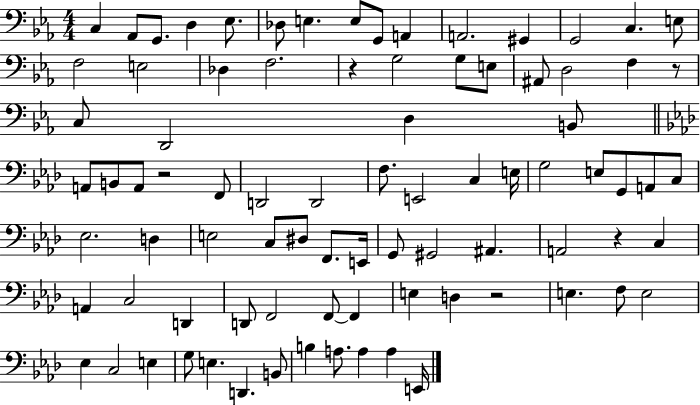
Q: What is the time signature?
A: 4/4